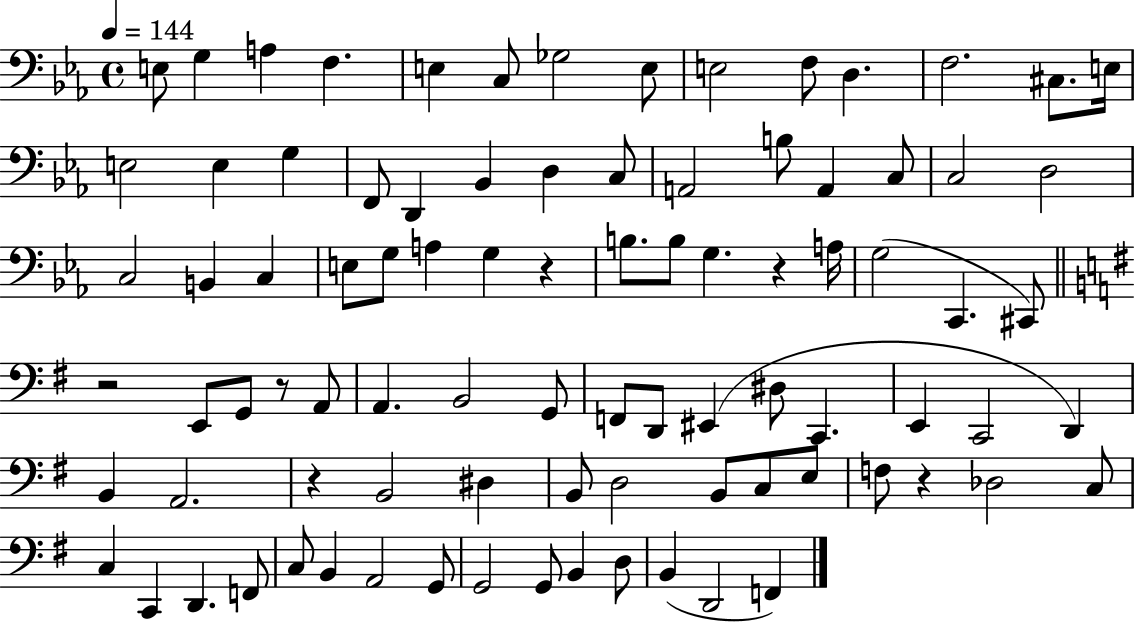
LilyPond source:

{
  \clef bass
  \time 4/4
  \defaultTimeSignature
  \key ees \major
  \tempo 4 = 144
  e8 g4 a4 f4. | e4 c8 ges2 e8 | e2 f8 d4. | f2. cis8. e16 | \break e2 e4 g4 | f,8 d,4 bes,4 d4 c8 | a,2 b8 a,4 c8 | c2 d2 | \break c2 b,4 c4 | e8 g8 a4 g4 r4 | b8. b8 g4. r4 a16 | g2( c,4. cis,8) | \break \bar "||" \break \key g \major r2 e,8 g,8 r8 a,8 | a,4. b,2 g,8 | f,8 d,8 eis,4( dis8 c,4. | e,4 c,2 d,4) | \break b,4 a,2. | r4 b,2 dis4 | b,8 d2 b,8 c8 e8 | f8 r4 des2 c8 | \break c4 c,4 d,4. f,8 | c8 b,4 a,2 g,8 | g,2 g,8 b,4 d8 | b,4( d,2 f,4) | \break \bar "|."
}